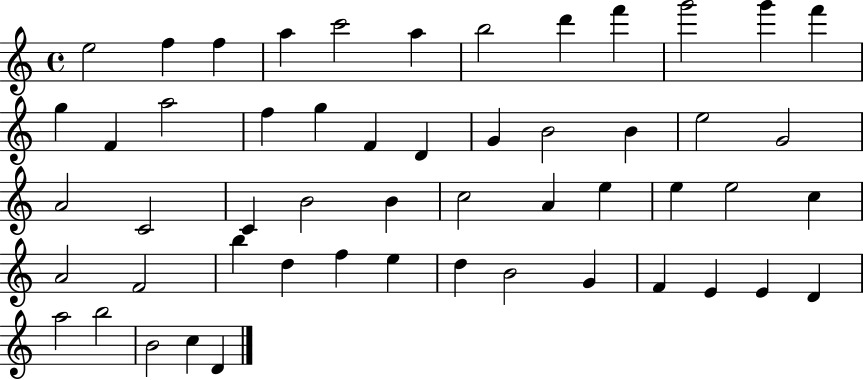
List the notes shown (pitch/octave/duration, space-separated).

E5/h F5/q F5/q A5/q C6/h A5/q B5/h D6/q F6/q G6/h G6/q F6/q G5/q F4/q A5/h F5/q G5/q F4/q D4/q G4/q B4/h B4/q E5/h G4/h A4/h C4/h C4/q B4/h B4/q C5/h A4/q E5/q E5/q E5/h C5/q A4/h F4/h B5/q D5/q F5/q E5/q D5/q B4/h G4/q F4/q E4/q E4/q D4/q A5/h B5/h B4/h C5/q D4/q